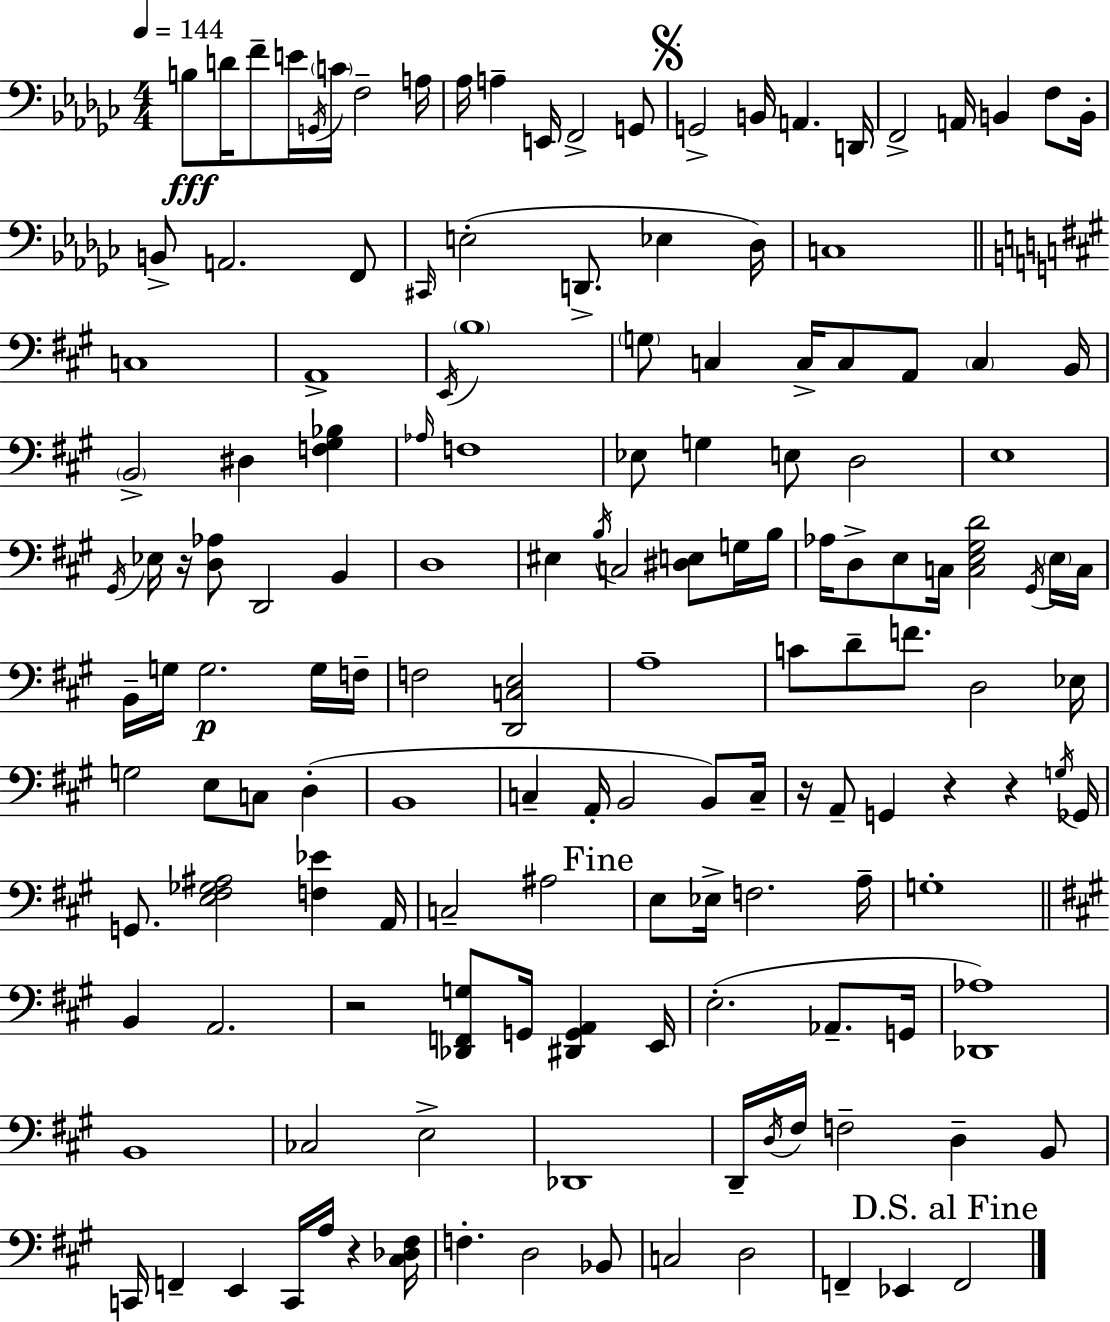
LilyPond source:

{
  \clef bass
  \numericTimeSignature
  \time 4/4
  \key ees \minor
  \tempo 4 = 144
  b8\fff d'16 f'8-- e'16 \acciaccatura { g,16 } \parenthesize c'16 f2-- a16 | aes16 a4-- e,16 f,2-> g,8 | \mark \markup { \musicglyph "scripts.segno" } g,2-> b,16 a,4. d,16 | f,2-> a,16 b,4 f8 b,16-. | \break b,8-> a,2. f,8 | \grace { cis,16 }( e2-. d,8.-> ees4 des16) | c1 | \bar "||" \break \key a \major c1 | a,1-> | \acciaccatura { e,16 } \parenthesize b1 | \parenthesize g8 c4 c16-> c8 a,8 \parenthesize c4 b,16 | \break \parenthesize b,2-> dis4 <f gis bes>4 | \grace { aes16 } f1 | ees8 g4 e8 d2 | e1 | \break \acciaccatura { gis,16 } ees16 r16 <d aes>8 d,2 b,4 | d1 | eis4 \acciaccatura { b16 } c2 <dis e>8 g16 b16 | aes16 d8-> e8 c16 <c e gis d'>2 \acciaccatura { gis,16 } \parenthesize e16 c16 | \break b,16-- g16 g2.\p g16 f16-- | f2 <d, c e>2 | a1-- | c'8 d'8-- f'8. d2 ees16 | \break g2 e8 c8 d4-.( | b,1 | c4-- a,16-. b,2 b,8) c16-- | r16 a,8-- g,4 r4 r4 \acciaccatura { g16 } ges,16 | \break g,8. <e fis ges ais>2 <f ees'>4 a,16 | c2-- ais2 | \once \override Score.RehearsalMark.break-visibility = #begin-of-line-invisible \once \override Score.RehearsalMark.self-alignment-X = #RIGHT \mark "Fine" e8 ees16-> f2. a16-- | g1-. | \break \bar "||" \break \key a \major b,4 a,2. | r2 <des, f, g>8 g,16 <dis, g, a,>4 e,16 | e2.-.( aes,8.-- g,16 | <des, aes>1) | \break b,1 | ces2 e2-> | des,1 | d,16-- \acciaccatura { d16 } fis16 f2-- d4-- b,8 | \break c,16 f,4-- e,4 c,16 a16 r4 <cis des fis>16 | f4.-. d2 bes,8 | c2 d2 | f,4-- ees,4 f,2 | \break \once \override Score.RehearsalMark.break-visibility = #begin-of-line-invisible \once \override Score.RehearsalMark.self-alignment-X = #RIGHT \mark "D.S. al Fine" \bar "|."
}